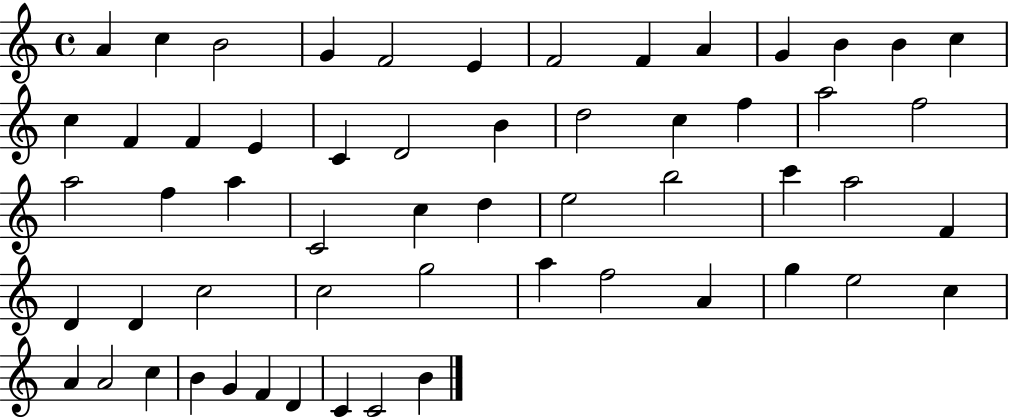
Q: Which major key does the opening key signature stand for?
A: C major